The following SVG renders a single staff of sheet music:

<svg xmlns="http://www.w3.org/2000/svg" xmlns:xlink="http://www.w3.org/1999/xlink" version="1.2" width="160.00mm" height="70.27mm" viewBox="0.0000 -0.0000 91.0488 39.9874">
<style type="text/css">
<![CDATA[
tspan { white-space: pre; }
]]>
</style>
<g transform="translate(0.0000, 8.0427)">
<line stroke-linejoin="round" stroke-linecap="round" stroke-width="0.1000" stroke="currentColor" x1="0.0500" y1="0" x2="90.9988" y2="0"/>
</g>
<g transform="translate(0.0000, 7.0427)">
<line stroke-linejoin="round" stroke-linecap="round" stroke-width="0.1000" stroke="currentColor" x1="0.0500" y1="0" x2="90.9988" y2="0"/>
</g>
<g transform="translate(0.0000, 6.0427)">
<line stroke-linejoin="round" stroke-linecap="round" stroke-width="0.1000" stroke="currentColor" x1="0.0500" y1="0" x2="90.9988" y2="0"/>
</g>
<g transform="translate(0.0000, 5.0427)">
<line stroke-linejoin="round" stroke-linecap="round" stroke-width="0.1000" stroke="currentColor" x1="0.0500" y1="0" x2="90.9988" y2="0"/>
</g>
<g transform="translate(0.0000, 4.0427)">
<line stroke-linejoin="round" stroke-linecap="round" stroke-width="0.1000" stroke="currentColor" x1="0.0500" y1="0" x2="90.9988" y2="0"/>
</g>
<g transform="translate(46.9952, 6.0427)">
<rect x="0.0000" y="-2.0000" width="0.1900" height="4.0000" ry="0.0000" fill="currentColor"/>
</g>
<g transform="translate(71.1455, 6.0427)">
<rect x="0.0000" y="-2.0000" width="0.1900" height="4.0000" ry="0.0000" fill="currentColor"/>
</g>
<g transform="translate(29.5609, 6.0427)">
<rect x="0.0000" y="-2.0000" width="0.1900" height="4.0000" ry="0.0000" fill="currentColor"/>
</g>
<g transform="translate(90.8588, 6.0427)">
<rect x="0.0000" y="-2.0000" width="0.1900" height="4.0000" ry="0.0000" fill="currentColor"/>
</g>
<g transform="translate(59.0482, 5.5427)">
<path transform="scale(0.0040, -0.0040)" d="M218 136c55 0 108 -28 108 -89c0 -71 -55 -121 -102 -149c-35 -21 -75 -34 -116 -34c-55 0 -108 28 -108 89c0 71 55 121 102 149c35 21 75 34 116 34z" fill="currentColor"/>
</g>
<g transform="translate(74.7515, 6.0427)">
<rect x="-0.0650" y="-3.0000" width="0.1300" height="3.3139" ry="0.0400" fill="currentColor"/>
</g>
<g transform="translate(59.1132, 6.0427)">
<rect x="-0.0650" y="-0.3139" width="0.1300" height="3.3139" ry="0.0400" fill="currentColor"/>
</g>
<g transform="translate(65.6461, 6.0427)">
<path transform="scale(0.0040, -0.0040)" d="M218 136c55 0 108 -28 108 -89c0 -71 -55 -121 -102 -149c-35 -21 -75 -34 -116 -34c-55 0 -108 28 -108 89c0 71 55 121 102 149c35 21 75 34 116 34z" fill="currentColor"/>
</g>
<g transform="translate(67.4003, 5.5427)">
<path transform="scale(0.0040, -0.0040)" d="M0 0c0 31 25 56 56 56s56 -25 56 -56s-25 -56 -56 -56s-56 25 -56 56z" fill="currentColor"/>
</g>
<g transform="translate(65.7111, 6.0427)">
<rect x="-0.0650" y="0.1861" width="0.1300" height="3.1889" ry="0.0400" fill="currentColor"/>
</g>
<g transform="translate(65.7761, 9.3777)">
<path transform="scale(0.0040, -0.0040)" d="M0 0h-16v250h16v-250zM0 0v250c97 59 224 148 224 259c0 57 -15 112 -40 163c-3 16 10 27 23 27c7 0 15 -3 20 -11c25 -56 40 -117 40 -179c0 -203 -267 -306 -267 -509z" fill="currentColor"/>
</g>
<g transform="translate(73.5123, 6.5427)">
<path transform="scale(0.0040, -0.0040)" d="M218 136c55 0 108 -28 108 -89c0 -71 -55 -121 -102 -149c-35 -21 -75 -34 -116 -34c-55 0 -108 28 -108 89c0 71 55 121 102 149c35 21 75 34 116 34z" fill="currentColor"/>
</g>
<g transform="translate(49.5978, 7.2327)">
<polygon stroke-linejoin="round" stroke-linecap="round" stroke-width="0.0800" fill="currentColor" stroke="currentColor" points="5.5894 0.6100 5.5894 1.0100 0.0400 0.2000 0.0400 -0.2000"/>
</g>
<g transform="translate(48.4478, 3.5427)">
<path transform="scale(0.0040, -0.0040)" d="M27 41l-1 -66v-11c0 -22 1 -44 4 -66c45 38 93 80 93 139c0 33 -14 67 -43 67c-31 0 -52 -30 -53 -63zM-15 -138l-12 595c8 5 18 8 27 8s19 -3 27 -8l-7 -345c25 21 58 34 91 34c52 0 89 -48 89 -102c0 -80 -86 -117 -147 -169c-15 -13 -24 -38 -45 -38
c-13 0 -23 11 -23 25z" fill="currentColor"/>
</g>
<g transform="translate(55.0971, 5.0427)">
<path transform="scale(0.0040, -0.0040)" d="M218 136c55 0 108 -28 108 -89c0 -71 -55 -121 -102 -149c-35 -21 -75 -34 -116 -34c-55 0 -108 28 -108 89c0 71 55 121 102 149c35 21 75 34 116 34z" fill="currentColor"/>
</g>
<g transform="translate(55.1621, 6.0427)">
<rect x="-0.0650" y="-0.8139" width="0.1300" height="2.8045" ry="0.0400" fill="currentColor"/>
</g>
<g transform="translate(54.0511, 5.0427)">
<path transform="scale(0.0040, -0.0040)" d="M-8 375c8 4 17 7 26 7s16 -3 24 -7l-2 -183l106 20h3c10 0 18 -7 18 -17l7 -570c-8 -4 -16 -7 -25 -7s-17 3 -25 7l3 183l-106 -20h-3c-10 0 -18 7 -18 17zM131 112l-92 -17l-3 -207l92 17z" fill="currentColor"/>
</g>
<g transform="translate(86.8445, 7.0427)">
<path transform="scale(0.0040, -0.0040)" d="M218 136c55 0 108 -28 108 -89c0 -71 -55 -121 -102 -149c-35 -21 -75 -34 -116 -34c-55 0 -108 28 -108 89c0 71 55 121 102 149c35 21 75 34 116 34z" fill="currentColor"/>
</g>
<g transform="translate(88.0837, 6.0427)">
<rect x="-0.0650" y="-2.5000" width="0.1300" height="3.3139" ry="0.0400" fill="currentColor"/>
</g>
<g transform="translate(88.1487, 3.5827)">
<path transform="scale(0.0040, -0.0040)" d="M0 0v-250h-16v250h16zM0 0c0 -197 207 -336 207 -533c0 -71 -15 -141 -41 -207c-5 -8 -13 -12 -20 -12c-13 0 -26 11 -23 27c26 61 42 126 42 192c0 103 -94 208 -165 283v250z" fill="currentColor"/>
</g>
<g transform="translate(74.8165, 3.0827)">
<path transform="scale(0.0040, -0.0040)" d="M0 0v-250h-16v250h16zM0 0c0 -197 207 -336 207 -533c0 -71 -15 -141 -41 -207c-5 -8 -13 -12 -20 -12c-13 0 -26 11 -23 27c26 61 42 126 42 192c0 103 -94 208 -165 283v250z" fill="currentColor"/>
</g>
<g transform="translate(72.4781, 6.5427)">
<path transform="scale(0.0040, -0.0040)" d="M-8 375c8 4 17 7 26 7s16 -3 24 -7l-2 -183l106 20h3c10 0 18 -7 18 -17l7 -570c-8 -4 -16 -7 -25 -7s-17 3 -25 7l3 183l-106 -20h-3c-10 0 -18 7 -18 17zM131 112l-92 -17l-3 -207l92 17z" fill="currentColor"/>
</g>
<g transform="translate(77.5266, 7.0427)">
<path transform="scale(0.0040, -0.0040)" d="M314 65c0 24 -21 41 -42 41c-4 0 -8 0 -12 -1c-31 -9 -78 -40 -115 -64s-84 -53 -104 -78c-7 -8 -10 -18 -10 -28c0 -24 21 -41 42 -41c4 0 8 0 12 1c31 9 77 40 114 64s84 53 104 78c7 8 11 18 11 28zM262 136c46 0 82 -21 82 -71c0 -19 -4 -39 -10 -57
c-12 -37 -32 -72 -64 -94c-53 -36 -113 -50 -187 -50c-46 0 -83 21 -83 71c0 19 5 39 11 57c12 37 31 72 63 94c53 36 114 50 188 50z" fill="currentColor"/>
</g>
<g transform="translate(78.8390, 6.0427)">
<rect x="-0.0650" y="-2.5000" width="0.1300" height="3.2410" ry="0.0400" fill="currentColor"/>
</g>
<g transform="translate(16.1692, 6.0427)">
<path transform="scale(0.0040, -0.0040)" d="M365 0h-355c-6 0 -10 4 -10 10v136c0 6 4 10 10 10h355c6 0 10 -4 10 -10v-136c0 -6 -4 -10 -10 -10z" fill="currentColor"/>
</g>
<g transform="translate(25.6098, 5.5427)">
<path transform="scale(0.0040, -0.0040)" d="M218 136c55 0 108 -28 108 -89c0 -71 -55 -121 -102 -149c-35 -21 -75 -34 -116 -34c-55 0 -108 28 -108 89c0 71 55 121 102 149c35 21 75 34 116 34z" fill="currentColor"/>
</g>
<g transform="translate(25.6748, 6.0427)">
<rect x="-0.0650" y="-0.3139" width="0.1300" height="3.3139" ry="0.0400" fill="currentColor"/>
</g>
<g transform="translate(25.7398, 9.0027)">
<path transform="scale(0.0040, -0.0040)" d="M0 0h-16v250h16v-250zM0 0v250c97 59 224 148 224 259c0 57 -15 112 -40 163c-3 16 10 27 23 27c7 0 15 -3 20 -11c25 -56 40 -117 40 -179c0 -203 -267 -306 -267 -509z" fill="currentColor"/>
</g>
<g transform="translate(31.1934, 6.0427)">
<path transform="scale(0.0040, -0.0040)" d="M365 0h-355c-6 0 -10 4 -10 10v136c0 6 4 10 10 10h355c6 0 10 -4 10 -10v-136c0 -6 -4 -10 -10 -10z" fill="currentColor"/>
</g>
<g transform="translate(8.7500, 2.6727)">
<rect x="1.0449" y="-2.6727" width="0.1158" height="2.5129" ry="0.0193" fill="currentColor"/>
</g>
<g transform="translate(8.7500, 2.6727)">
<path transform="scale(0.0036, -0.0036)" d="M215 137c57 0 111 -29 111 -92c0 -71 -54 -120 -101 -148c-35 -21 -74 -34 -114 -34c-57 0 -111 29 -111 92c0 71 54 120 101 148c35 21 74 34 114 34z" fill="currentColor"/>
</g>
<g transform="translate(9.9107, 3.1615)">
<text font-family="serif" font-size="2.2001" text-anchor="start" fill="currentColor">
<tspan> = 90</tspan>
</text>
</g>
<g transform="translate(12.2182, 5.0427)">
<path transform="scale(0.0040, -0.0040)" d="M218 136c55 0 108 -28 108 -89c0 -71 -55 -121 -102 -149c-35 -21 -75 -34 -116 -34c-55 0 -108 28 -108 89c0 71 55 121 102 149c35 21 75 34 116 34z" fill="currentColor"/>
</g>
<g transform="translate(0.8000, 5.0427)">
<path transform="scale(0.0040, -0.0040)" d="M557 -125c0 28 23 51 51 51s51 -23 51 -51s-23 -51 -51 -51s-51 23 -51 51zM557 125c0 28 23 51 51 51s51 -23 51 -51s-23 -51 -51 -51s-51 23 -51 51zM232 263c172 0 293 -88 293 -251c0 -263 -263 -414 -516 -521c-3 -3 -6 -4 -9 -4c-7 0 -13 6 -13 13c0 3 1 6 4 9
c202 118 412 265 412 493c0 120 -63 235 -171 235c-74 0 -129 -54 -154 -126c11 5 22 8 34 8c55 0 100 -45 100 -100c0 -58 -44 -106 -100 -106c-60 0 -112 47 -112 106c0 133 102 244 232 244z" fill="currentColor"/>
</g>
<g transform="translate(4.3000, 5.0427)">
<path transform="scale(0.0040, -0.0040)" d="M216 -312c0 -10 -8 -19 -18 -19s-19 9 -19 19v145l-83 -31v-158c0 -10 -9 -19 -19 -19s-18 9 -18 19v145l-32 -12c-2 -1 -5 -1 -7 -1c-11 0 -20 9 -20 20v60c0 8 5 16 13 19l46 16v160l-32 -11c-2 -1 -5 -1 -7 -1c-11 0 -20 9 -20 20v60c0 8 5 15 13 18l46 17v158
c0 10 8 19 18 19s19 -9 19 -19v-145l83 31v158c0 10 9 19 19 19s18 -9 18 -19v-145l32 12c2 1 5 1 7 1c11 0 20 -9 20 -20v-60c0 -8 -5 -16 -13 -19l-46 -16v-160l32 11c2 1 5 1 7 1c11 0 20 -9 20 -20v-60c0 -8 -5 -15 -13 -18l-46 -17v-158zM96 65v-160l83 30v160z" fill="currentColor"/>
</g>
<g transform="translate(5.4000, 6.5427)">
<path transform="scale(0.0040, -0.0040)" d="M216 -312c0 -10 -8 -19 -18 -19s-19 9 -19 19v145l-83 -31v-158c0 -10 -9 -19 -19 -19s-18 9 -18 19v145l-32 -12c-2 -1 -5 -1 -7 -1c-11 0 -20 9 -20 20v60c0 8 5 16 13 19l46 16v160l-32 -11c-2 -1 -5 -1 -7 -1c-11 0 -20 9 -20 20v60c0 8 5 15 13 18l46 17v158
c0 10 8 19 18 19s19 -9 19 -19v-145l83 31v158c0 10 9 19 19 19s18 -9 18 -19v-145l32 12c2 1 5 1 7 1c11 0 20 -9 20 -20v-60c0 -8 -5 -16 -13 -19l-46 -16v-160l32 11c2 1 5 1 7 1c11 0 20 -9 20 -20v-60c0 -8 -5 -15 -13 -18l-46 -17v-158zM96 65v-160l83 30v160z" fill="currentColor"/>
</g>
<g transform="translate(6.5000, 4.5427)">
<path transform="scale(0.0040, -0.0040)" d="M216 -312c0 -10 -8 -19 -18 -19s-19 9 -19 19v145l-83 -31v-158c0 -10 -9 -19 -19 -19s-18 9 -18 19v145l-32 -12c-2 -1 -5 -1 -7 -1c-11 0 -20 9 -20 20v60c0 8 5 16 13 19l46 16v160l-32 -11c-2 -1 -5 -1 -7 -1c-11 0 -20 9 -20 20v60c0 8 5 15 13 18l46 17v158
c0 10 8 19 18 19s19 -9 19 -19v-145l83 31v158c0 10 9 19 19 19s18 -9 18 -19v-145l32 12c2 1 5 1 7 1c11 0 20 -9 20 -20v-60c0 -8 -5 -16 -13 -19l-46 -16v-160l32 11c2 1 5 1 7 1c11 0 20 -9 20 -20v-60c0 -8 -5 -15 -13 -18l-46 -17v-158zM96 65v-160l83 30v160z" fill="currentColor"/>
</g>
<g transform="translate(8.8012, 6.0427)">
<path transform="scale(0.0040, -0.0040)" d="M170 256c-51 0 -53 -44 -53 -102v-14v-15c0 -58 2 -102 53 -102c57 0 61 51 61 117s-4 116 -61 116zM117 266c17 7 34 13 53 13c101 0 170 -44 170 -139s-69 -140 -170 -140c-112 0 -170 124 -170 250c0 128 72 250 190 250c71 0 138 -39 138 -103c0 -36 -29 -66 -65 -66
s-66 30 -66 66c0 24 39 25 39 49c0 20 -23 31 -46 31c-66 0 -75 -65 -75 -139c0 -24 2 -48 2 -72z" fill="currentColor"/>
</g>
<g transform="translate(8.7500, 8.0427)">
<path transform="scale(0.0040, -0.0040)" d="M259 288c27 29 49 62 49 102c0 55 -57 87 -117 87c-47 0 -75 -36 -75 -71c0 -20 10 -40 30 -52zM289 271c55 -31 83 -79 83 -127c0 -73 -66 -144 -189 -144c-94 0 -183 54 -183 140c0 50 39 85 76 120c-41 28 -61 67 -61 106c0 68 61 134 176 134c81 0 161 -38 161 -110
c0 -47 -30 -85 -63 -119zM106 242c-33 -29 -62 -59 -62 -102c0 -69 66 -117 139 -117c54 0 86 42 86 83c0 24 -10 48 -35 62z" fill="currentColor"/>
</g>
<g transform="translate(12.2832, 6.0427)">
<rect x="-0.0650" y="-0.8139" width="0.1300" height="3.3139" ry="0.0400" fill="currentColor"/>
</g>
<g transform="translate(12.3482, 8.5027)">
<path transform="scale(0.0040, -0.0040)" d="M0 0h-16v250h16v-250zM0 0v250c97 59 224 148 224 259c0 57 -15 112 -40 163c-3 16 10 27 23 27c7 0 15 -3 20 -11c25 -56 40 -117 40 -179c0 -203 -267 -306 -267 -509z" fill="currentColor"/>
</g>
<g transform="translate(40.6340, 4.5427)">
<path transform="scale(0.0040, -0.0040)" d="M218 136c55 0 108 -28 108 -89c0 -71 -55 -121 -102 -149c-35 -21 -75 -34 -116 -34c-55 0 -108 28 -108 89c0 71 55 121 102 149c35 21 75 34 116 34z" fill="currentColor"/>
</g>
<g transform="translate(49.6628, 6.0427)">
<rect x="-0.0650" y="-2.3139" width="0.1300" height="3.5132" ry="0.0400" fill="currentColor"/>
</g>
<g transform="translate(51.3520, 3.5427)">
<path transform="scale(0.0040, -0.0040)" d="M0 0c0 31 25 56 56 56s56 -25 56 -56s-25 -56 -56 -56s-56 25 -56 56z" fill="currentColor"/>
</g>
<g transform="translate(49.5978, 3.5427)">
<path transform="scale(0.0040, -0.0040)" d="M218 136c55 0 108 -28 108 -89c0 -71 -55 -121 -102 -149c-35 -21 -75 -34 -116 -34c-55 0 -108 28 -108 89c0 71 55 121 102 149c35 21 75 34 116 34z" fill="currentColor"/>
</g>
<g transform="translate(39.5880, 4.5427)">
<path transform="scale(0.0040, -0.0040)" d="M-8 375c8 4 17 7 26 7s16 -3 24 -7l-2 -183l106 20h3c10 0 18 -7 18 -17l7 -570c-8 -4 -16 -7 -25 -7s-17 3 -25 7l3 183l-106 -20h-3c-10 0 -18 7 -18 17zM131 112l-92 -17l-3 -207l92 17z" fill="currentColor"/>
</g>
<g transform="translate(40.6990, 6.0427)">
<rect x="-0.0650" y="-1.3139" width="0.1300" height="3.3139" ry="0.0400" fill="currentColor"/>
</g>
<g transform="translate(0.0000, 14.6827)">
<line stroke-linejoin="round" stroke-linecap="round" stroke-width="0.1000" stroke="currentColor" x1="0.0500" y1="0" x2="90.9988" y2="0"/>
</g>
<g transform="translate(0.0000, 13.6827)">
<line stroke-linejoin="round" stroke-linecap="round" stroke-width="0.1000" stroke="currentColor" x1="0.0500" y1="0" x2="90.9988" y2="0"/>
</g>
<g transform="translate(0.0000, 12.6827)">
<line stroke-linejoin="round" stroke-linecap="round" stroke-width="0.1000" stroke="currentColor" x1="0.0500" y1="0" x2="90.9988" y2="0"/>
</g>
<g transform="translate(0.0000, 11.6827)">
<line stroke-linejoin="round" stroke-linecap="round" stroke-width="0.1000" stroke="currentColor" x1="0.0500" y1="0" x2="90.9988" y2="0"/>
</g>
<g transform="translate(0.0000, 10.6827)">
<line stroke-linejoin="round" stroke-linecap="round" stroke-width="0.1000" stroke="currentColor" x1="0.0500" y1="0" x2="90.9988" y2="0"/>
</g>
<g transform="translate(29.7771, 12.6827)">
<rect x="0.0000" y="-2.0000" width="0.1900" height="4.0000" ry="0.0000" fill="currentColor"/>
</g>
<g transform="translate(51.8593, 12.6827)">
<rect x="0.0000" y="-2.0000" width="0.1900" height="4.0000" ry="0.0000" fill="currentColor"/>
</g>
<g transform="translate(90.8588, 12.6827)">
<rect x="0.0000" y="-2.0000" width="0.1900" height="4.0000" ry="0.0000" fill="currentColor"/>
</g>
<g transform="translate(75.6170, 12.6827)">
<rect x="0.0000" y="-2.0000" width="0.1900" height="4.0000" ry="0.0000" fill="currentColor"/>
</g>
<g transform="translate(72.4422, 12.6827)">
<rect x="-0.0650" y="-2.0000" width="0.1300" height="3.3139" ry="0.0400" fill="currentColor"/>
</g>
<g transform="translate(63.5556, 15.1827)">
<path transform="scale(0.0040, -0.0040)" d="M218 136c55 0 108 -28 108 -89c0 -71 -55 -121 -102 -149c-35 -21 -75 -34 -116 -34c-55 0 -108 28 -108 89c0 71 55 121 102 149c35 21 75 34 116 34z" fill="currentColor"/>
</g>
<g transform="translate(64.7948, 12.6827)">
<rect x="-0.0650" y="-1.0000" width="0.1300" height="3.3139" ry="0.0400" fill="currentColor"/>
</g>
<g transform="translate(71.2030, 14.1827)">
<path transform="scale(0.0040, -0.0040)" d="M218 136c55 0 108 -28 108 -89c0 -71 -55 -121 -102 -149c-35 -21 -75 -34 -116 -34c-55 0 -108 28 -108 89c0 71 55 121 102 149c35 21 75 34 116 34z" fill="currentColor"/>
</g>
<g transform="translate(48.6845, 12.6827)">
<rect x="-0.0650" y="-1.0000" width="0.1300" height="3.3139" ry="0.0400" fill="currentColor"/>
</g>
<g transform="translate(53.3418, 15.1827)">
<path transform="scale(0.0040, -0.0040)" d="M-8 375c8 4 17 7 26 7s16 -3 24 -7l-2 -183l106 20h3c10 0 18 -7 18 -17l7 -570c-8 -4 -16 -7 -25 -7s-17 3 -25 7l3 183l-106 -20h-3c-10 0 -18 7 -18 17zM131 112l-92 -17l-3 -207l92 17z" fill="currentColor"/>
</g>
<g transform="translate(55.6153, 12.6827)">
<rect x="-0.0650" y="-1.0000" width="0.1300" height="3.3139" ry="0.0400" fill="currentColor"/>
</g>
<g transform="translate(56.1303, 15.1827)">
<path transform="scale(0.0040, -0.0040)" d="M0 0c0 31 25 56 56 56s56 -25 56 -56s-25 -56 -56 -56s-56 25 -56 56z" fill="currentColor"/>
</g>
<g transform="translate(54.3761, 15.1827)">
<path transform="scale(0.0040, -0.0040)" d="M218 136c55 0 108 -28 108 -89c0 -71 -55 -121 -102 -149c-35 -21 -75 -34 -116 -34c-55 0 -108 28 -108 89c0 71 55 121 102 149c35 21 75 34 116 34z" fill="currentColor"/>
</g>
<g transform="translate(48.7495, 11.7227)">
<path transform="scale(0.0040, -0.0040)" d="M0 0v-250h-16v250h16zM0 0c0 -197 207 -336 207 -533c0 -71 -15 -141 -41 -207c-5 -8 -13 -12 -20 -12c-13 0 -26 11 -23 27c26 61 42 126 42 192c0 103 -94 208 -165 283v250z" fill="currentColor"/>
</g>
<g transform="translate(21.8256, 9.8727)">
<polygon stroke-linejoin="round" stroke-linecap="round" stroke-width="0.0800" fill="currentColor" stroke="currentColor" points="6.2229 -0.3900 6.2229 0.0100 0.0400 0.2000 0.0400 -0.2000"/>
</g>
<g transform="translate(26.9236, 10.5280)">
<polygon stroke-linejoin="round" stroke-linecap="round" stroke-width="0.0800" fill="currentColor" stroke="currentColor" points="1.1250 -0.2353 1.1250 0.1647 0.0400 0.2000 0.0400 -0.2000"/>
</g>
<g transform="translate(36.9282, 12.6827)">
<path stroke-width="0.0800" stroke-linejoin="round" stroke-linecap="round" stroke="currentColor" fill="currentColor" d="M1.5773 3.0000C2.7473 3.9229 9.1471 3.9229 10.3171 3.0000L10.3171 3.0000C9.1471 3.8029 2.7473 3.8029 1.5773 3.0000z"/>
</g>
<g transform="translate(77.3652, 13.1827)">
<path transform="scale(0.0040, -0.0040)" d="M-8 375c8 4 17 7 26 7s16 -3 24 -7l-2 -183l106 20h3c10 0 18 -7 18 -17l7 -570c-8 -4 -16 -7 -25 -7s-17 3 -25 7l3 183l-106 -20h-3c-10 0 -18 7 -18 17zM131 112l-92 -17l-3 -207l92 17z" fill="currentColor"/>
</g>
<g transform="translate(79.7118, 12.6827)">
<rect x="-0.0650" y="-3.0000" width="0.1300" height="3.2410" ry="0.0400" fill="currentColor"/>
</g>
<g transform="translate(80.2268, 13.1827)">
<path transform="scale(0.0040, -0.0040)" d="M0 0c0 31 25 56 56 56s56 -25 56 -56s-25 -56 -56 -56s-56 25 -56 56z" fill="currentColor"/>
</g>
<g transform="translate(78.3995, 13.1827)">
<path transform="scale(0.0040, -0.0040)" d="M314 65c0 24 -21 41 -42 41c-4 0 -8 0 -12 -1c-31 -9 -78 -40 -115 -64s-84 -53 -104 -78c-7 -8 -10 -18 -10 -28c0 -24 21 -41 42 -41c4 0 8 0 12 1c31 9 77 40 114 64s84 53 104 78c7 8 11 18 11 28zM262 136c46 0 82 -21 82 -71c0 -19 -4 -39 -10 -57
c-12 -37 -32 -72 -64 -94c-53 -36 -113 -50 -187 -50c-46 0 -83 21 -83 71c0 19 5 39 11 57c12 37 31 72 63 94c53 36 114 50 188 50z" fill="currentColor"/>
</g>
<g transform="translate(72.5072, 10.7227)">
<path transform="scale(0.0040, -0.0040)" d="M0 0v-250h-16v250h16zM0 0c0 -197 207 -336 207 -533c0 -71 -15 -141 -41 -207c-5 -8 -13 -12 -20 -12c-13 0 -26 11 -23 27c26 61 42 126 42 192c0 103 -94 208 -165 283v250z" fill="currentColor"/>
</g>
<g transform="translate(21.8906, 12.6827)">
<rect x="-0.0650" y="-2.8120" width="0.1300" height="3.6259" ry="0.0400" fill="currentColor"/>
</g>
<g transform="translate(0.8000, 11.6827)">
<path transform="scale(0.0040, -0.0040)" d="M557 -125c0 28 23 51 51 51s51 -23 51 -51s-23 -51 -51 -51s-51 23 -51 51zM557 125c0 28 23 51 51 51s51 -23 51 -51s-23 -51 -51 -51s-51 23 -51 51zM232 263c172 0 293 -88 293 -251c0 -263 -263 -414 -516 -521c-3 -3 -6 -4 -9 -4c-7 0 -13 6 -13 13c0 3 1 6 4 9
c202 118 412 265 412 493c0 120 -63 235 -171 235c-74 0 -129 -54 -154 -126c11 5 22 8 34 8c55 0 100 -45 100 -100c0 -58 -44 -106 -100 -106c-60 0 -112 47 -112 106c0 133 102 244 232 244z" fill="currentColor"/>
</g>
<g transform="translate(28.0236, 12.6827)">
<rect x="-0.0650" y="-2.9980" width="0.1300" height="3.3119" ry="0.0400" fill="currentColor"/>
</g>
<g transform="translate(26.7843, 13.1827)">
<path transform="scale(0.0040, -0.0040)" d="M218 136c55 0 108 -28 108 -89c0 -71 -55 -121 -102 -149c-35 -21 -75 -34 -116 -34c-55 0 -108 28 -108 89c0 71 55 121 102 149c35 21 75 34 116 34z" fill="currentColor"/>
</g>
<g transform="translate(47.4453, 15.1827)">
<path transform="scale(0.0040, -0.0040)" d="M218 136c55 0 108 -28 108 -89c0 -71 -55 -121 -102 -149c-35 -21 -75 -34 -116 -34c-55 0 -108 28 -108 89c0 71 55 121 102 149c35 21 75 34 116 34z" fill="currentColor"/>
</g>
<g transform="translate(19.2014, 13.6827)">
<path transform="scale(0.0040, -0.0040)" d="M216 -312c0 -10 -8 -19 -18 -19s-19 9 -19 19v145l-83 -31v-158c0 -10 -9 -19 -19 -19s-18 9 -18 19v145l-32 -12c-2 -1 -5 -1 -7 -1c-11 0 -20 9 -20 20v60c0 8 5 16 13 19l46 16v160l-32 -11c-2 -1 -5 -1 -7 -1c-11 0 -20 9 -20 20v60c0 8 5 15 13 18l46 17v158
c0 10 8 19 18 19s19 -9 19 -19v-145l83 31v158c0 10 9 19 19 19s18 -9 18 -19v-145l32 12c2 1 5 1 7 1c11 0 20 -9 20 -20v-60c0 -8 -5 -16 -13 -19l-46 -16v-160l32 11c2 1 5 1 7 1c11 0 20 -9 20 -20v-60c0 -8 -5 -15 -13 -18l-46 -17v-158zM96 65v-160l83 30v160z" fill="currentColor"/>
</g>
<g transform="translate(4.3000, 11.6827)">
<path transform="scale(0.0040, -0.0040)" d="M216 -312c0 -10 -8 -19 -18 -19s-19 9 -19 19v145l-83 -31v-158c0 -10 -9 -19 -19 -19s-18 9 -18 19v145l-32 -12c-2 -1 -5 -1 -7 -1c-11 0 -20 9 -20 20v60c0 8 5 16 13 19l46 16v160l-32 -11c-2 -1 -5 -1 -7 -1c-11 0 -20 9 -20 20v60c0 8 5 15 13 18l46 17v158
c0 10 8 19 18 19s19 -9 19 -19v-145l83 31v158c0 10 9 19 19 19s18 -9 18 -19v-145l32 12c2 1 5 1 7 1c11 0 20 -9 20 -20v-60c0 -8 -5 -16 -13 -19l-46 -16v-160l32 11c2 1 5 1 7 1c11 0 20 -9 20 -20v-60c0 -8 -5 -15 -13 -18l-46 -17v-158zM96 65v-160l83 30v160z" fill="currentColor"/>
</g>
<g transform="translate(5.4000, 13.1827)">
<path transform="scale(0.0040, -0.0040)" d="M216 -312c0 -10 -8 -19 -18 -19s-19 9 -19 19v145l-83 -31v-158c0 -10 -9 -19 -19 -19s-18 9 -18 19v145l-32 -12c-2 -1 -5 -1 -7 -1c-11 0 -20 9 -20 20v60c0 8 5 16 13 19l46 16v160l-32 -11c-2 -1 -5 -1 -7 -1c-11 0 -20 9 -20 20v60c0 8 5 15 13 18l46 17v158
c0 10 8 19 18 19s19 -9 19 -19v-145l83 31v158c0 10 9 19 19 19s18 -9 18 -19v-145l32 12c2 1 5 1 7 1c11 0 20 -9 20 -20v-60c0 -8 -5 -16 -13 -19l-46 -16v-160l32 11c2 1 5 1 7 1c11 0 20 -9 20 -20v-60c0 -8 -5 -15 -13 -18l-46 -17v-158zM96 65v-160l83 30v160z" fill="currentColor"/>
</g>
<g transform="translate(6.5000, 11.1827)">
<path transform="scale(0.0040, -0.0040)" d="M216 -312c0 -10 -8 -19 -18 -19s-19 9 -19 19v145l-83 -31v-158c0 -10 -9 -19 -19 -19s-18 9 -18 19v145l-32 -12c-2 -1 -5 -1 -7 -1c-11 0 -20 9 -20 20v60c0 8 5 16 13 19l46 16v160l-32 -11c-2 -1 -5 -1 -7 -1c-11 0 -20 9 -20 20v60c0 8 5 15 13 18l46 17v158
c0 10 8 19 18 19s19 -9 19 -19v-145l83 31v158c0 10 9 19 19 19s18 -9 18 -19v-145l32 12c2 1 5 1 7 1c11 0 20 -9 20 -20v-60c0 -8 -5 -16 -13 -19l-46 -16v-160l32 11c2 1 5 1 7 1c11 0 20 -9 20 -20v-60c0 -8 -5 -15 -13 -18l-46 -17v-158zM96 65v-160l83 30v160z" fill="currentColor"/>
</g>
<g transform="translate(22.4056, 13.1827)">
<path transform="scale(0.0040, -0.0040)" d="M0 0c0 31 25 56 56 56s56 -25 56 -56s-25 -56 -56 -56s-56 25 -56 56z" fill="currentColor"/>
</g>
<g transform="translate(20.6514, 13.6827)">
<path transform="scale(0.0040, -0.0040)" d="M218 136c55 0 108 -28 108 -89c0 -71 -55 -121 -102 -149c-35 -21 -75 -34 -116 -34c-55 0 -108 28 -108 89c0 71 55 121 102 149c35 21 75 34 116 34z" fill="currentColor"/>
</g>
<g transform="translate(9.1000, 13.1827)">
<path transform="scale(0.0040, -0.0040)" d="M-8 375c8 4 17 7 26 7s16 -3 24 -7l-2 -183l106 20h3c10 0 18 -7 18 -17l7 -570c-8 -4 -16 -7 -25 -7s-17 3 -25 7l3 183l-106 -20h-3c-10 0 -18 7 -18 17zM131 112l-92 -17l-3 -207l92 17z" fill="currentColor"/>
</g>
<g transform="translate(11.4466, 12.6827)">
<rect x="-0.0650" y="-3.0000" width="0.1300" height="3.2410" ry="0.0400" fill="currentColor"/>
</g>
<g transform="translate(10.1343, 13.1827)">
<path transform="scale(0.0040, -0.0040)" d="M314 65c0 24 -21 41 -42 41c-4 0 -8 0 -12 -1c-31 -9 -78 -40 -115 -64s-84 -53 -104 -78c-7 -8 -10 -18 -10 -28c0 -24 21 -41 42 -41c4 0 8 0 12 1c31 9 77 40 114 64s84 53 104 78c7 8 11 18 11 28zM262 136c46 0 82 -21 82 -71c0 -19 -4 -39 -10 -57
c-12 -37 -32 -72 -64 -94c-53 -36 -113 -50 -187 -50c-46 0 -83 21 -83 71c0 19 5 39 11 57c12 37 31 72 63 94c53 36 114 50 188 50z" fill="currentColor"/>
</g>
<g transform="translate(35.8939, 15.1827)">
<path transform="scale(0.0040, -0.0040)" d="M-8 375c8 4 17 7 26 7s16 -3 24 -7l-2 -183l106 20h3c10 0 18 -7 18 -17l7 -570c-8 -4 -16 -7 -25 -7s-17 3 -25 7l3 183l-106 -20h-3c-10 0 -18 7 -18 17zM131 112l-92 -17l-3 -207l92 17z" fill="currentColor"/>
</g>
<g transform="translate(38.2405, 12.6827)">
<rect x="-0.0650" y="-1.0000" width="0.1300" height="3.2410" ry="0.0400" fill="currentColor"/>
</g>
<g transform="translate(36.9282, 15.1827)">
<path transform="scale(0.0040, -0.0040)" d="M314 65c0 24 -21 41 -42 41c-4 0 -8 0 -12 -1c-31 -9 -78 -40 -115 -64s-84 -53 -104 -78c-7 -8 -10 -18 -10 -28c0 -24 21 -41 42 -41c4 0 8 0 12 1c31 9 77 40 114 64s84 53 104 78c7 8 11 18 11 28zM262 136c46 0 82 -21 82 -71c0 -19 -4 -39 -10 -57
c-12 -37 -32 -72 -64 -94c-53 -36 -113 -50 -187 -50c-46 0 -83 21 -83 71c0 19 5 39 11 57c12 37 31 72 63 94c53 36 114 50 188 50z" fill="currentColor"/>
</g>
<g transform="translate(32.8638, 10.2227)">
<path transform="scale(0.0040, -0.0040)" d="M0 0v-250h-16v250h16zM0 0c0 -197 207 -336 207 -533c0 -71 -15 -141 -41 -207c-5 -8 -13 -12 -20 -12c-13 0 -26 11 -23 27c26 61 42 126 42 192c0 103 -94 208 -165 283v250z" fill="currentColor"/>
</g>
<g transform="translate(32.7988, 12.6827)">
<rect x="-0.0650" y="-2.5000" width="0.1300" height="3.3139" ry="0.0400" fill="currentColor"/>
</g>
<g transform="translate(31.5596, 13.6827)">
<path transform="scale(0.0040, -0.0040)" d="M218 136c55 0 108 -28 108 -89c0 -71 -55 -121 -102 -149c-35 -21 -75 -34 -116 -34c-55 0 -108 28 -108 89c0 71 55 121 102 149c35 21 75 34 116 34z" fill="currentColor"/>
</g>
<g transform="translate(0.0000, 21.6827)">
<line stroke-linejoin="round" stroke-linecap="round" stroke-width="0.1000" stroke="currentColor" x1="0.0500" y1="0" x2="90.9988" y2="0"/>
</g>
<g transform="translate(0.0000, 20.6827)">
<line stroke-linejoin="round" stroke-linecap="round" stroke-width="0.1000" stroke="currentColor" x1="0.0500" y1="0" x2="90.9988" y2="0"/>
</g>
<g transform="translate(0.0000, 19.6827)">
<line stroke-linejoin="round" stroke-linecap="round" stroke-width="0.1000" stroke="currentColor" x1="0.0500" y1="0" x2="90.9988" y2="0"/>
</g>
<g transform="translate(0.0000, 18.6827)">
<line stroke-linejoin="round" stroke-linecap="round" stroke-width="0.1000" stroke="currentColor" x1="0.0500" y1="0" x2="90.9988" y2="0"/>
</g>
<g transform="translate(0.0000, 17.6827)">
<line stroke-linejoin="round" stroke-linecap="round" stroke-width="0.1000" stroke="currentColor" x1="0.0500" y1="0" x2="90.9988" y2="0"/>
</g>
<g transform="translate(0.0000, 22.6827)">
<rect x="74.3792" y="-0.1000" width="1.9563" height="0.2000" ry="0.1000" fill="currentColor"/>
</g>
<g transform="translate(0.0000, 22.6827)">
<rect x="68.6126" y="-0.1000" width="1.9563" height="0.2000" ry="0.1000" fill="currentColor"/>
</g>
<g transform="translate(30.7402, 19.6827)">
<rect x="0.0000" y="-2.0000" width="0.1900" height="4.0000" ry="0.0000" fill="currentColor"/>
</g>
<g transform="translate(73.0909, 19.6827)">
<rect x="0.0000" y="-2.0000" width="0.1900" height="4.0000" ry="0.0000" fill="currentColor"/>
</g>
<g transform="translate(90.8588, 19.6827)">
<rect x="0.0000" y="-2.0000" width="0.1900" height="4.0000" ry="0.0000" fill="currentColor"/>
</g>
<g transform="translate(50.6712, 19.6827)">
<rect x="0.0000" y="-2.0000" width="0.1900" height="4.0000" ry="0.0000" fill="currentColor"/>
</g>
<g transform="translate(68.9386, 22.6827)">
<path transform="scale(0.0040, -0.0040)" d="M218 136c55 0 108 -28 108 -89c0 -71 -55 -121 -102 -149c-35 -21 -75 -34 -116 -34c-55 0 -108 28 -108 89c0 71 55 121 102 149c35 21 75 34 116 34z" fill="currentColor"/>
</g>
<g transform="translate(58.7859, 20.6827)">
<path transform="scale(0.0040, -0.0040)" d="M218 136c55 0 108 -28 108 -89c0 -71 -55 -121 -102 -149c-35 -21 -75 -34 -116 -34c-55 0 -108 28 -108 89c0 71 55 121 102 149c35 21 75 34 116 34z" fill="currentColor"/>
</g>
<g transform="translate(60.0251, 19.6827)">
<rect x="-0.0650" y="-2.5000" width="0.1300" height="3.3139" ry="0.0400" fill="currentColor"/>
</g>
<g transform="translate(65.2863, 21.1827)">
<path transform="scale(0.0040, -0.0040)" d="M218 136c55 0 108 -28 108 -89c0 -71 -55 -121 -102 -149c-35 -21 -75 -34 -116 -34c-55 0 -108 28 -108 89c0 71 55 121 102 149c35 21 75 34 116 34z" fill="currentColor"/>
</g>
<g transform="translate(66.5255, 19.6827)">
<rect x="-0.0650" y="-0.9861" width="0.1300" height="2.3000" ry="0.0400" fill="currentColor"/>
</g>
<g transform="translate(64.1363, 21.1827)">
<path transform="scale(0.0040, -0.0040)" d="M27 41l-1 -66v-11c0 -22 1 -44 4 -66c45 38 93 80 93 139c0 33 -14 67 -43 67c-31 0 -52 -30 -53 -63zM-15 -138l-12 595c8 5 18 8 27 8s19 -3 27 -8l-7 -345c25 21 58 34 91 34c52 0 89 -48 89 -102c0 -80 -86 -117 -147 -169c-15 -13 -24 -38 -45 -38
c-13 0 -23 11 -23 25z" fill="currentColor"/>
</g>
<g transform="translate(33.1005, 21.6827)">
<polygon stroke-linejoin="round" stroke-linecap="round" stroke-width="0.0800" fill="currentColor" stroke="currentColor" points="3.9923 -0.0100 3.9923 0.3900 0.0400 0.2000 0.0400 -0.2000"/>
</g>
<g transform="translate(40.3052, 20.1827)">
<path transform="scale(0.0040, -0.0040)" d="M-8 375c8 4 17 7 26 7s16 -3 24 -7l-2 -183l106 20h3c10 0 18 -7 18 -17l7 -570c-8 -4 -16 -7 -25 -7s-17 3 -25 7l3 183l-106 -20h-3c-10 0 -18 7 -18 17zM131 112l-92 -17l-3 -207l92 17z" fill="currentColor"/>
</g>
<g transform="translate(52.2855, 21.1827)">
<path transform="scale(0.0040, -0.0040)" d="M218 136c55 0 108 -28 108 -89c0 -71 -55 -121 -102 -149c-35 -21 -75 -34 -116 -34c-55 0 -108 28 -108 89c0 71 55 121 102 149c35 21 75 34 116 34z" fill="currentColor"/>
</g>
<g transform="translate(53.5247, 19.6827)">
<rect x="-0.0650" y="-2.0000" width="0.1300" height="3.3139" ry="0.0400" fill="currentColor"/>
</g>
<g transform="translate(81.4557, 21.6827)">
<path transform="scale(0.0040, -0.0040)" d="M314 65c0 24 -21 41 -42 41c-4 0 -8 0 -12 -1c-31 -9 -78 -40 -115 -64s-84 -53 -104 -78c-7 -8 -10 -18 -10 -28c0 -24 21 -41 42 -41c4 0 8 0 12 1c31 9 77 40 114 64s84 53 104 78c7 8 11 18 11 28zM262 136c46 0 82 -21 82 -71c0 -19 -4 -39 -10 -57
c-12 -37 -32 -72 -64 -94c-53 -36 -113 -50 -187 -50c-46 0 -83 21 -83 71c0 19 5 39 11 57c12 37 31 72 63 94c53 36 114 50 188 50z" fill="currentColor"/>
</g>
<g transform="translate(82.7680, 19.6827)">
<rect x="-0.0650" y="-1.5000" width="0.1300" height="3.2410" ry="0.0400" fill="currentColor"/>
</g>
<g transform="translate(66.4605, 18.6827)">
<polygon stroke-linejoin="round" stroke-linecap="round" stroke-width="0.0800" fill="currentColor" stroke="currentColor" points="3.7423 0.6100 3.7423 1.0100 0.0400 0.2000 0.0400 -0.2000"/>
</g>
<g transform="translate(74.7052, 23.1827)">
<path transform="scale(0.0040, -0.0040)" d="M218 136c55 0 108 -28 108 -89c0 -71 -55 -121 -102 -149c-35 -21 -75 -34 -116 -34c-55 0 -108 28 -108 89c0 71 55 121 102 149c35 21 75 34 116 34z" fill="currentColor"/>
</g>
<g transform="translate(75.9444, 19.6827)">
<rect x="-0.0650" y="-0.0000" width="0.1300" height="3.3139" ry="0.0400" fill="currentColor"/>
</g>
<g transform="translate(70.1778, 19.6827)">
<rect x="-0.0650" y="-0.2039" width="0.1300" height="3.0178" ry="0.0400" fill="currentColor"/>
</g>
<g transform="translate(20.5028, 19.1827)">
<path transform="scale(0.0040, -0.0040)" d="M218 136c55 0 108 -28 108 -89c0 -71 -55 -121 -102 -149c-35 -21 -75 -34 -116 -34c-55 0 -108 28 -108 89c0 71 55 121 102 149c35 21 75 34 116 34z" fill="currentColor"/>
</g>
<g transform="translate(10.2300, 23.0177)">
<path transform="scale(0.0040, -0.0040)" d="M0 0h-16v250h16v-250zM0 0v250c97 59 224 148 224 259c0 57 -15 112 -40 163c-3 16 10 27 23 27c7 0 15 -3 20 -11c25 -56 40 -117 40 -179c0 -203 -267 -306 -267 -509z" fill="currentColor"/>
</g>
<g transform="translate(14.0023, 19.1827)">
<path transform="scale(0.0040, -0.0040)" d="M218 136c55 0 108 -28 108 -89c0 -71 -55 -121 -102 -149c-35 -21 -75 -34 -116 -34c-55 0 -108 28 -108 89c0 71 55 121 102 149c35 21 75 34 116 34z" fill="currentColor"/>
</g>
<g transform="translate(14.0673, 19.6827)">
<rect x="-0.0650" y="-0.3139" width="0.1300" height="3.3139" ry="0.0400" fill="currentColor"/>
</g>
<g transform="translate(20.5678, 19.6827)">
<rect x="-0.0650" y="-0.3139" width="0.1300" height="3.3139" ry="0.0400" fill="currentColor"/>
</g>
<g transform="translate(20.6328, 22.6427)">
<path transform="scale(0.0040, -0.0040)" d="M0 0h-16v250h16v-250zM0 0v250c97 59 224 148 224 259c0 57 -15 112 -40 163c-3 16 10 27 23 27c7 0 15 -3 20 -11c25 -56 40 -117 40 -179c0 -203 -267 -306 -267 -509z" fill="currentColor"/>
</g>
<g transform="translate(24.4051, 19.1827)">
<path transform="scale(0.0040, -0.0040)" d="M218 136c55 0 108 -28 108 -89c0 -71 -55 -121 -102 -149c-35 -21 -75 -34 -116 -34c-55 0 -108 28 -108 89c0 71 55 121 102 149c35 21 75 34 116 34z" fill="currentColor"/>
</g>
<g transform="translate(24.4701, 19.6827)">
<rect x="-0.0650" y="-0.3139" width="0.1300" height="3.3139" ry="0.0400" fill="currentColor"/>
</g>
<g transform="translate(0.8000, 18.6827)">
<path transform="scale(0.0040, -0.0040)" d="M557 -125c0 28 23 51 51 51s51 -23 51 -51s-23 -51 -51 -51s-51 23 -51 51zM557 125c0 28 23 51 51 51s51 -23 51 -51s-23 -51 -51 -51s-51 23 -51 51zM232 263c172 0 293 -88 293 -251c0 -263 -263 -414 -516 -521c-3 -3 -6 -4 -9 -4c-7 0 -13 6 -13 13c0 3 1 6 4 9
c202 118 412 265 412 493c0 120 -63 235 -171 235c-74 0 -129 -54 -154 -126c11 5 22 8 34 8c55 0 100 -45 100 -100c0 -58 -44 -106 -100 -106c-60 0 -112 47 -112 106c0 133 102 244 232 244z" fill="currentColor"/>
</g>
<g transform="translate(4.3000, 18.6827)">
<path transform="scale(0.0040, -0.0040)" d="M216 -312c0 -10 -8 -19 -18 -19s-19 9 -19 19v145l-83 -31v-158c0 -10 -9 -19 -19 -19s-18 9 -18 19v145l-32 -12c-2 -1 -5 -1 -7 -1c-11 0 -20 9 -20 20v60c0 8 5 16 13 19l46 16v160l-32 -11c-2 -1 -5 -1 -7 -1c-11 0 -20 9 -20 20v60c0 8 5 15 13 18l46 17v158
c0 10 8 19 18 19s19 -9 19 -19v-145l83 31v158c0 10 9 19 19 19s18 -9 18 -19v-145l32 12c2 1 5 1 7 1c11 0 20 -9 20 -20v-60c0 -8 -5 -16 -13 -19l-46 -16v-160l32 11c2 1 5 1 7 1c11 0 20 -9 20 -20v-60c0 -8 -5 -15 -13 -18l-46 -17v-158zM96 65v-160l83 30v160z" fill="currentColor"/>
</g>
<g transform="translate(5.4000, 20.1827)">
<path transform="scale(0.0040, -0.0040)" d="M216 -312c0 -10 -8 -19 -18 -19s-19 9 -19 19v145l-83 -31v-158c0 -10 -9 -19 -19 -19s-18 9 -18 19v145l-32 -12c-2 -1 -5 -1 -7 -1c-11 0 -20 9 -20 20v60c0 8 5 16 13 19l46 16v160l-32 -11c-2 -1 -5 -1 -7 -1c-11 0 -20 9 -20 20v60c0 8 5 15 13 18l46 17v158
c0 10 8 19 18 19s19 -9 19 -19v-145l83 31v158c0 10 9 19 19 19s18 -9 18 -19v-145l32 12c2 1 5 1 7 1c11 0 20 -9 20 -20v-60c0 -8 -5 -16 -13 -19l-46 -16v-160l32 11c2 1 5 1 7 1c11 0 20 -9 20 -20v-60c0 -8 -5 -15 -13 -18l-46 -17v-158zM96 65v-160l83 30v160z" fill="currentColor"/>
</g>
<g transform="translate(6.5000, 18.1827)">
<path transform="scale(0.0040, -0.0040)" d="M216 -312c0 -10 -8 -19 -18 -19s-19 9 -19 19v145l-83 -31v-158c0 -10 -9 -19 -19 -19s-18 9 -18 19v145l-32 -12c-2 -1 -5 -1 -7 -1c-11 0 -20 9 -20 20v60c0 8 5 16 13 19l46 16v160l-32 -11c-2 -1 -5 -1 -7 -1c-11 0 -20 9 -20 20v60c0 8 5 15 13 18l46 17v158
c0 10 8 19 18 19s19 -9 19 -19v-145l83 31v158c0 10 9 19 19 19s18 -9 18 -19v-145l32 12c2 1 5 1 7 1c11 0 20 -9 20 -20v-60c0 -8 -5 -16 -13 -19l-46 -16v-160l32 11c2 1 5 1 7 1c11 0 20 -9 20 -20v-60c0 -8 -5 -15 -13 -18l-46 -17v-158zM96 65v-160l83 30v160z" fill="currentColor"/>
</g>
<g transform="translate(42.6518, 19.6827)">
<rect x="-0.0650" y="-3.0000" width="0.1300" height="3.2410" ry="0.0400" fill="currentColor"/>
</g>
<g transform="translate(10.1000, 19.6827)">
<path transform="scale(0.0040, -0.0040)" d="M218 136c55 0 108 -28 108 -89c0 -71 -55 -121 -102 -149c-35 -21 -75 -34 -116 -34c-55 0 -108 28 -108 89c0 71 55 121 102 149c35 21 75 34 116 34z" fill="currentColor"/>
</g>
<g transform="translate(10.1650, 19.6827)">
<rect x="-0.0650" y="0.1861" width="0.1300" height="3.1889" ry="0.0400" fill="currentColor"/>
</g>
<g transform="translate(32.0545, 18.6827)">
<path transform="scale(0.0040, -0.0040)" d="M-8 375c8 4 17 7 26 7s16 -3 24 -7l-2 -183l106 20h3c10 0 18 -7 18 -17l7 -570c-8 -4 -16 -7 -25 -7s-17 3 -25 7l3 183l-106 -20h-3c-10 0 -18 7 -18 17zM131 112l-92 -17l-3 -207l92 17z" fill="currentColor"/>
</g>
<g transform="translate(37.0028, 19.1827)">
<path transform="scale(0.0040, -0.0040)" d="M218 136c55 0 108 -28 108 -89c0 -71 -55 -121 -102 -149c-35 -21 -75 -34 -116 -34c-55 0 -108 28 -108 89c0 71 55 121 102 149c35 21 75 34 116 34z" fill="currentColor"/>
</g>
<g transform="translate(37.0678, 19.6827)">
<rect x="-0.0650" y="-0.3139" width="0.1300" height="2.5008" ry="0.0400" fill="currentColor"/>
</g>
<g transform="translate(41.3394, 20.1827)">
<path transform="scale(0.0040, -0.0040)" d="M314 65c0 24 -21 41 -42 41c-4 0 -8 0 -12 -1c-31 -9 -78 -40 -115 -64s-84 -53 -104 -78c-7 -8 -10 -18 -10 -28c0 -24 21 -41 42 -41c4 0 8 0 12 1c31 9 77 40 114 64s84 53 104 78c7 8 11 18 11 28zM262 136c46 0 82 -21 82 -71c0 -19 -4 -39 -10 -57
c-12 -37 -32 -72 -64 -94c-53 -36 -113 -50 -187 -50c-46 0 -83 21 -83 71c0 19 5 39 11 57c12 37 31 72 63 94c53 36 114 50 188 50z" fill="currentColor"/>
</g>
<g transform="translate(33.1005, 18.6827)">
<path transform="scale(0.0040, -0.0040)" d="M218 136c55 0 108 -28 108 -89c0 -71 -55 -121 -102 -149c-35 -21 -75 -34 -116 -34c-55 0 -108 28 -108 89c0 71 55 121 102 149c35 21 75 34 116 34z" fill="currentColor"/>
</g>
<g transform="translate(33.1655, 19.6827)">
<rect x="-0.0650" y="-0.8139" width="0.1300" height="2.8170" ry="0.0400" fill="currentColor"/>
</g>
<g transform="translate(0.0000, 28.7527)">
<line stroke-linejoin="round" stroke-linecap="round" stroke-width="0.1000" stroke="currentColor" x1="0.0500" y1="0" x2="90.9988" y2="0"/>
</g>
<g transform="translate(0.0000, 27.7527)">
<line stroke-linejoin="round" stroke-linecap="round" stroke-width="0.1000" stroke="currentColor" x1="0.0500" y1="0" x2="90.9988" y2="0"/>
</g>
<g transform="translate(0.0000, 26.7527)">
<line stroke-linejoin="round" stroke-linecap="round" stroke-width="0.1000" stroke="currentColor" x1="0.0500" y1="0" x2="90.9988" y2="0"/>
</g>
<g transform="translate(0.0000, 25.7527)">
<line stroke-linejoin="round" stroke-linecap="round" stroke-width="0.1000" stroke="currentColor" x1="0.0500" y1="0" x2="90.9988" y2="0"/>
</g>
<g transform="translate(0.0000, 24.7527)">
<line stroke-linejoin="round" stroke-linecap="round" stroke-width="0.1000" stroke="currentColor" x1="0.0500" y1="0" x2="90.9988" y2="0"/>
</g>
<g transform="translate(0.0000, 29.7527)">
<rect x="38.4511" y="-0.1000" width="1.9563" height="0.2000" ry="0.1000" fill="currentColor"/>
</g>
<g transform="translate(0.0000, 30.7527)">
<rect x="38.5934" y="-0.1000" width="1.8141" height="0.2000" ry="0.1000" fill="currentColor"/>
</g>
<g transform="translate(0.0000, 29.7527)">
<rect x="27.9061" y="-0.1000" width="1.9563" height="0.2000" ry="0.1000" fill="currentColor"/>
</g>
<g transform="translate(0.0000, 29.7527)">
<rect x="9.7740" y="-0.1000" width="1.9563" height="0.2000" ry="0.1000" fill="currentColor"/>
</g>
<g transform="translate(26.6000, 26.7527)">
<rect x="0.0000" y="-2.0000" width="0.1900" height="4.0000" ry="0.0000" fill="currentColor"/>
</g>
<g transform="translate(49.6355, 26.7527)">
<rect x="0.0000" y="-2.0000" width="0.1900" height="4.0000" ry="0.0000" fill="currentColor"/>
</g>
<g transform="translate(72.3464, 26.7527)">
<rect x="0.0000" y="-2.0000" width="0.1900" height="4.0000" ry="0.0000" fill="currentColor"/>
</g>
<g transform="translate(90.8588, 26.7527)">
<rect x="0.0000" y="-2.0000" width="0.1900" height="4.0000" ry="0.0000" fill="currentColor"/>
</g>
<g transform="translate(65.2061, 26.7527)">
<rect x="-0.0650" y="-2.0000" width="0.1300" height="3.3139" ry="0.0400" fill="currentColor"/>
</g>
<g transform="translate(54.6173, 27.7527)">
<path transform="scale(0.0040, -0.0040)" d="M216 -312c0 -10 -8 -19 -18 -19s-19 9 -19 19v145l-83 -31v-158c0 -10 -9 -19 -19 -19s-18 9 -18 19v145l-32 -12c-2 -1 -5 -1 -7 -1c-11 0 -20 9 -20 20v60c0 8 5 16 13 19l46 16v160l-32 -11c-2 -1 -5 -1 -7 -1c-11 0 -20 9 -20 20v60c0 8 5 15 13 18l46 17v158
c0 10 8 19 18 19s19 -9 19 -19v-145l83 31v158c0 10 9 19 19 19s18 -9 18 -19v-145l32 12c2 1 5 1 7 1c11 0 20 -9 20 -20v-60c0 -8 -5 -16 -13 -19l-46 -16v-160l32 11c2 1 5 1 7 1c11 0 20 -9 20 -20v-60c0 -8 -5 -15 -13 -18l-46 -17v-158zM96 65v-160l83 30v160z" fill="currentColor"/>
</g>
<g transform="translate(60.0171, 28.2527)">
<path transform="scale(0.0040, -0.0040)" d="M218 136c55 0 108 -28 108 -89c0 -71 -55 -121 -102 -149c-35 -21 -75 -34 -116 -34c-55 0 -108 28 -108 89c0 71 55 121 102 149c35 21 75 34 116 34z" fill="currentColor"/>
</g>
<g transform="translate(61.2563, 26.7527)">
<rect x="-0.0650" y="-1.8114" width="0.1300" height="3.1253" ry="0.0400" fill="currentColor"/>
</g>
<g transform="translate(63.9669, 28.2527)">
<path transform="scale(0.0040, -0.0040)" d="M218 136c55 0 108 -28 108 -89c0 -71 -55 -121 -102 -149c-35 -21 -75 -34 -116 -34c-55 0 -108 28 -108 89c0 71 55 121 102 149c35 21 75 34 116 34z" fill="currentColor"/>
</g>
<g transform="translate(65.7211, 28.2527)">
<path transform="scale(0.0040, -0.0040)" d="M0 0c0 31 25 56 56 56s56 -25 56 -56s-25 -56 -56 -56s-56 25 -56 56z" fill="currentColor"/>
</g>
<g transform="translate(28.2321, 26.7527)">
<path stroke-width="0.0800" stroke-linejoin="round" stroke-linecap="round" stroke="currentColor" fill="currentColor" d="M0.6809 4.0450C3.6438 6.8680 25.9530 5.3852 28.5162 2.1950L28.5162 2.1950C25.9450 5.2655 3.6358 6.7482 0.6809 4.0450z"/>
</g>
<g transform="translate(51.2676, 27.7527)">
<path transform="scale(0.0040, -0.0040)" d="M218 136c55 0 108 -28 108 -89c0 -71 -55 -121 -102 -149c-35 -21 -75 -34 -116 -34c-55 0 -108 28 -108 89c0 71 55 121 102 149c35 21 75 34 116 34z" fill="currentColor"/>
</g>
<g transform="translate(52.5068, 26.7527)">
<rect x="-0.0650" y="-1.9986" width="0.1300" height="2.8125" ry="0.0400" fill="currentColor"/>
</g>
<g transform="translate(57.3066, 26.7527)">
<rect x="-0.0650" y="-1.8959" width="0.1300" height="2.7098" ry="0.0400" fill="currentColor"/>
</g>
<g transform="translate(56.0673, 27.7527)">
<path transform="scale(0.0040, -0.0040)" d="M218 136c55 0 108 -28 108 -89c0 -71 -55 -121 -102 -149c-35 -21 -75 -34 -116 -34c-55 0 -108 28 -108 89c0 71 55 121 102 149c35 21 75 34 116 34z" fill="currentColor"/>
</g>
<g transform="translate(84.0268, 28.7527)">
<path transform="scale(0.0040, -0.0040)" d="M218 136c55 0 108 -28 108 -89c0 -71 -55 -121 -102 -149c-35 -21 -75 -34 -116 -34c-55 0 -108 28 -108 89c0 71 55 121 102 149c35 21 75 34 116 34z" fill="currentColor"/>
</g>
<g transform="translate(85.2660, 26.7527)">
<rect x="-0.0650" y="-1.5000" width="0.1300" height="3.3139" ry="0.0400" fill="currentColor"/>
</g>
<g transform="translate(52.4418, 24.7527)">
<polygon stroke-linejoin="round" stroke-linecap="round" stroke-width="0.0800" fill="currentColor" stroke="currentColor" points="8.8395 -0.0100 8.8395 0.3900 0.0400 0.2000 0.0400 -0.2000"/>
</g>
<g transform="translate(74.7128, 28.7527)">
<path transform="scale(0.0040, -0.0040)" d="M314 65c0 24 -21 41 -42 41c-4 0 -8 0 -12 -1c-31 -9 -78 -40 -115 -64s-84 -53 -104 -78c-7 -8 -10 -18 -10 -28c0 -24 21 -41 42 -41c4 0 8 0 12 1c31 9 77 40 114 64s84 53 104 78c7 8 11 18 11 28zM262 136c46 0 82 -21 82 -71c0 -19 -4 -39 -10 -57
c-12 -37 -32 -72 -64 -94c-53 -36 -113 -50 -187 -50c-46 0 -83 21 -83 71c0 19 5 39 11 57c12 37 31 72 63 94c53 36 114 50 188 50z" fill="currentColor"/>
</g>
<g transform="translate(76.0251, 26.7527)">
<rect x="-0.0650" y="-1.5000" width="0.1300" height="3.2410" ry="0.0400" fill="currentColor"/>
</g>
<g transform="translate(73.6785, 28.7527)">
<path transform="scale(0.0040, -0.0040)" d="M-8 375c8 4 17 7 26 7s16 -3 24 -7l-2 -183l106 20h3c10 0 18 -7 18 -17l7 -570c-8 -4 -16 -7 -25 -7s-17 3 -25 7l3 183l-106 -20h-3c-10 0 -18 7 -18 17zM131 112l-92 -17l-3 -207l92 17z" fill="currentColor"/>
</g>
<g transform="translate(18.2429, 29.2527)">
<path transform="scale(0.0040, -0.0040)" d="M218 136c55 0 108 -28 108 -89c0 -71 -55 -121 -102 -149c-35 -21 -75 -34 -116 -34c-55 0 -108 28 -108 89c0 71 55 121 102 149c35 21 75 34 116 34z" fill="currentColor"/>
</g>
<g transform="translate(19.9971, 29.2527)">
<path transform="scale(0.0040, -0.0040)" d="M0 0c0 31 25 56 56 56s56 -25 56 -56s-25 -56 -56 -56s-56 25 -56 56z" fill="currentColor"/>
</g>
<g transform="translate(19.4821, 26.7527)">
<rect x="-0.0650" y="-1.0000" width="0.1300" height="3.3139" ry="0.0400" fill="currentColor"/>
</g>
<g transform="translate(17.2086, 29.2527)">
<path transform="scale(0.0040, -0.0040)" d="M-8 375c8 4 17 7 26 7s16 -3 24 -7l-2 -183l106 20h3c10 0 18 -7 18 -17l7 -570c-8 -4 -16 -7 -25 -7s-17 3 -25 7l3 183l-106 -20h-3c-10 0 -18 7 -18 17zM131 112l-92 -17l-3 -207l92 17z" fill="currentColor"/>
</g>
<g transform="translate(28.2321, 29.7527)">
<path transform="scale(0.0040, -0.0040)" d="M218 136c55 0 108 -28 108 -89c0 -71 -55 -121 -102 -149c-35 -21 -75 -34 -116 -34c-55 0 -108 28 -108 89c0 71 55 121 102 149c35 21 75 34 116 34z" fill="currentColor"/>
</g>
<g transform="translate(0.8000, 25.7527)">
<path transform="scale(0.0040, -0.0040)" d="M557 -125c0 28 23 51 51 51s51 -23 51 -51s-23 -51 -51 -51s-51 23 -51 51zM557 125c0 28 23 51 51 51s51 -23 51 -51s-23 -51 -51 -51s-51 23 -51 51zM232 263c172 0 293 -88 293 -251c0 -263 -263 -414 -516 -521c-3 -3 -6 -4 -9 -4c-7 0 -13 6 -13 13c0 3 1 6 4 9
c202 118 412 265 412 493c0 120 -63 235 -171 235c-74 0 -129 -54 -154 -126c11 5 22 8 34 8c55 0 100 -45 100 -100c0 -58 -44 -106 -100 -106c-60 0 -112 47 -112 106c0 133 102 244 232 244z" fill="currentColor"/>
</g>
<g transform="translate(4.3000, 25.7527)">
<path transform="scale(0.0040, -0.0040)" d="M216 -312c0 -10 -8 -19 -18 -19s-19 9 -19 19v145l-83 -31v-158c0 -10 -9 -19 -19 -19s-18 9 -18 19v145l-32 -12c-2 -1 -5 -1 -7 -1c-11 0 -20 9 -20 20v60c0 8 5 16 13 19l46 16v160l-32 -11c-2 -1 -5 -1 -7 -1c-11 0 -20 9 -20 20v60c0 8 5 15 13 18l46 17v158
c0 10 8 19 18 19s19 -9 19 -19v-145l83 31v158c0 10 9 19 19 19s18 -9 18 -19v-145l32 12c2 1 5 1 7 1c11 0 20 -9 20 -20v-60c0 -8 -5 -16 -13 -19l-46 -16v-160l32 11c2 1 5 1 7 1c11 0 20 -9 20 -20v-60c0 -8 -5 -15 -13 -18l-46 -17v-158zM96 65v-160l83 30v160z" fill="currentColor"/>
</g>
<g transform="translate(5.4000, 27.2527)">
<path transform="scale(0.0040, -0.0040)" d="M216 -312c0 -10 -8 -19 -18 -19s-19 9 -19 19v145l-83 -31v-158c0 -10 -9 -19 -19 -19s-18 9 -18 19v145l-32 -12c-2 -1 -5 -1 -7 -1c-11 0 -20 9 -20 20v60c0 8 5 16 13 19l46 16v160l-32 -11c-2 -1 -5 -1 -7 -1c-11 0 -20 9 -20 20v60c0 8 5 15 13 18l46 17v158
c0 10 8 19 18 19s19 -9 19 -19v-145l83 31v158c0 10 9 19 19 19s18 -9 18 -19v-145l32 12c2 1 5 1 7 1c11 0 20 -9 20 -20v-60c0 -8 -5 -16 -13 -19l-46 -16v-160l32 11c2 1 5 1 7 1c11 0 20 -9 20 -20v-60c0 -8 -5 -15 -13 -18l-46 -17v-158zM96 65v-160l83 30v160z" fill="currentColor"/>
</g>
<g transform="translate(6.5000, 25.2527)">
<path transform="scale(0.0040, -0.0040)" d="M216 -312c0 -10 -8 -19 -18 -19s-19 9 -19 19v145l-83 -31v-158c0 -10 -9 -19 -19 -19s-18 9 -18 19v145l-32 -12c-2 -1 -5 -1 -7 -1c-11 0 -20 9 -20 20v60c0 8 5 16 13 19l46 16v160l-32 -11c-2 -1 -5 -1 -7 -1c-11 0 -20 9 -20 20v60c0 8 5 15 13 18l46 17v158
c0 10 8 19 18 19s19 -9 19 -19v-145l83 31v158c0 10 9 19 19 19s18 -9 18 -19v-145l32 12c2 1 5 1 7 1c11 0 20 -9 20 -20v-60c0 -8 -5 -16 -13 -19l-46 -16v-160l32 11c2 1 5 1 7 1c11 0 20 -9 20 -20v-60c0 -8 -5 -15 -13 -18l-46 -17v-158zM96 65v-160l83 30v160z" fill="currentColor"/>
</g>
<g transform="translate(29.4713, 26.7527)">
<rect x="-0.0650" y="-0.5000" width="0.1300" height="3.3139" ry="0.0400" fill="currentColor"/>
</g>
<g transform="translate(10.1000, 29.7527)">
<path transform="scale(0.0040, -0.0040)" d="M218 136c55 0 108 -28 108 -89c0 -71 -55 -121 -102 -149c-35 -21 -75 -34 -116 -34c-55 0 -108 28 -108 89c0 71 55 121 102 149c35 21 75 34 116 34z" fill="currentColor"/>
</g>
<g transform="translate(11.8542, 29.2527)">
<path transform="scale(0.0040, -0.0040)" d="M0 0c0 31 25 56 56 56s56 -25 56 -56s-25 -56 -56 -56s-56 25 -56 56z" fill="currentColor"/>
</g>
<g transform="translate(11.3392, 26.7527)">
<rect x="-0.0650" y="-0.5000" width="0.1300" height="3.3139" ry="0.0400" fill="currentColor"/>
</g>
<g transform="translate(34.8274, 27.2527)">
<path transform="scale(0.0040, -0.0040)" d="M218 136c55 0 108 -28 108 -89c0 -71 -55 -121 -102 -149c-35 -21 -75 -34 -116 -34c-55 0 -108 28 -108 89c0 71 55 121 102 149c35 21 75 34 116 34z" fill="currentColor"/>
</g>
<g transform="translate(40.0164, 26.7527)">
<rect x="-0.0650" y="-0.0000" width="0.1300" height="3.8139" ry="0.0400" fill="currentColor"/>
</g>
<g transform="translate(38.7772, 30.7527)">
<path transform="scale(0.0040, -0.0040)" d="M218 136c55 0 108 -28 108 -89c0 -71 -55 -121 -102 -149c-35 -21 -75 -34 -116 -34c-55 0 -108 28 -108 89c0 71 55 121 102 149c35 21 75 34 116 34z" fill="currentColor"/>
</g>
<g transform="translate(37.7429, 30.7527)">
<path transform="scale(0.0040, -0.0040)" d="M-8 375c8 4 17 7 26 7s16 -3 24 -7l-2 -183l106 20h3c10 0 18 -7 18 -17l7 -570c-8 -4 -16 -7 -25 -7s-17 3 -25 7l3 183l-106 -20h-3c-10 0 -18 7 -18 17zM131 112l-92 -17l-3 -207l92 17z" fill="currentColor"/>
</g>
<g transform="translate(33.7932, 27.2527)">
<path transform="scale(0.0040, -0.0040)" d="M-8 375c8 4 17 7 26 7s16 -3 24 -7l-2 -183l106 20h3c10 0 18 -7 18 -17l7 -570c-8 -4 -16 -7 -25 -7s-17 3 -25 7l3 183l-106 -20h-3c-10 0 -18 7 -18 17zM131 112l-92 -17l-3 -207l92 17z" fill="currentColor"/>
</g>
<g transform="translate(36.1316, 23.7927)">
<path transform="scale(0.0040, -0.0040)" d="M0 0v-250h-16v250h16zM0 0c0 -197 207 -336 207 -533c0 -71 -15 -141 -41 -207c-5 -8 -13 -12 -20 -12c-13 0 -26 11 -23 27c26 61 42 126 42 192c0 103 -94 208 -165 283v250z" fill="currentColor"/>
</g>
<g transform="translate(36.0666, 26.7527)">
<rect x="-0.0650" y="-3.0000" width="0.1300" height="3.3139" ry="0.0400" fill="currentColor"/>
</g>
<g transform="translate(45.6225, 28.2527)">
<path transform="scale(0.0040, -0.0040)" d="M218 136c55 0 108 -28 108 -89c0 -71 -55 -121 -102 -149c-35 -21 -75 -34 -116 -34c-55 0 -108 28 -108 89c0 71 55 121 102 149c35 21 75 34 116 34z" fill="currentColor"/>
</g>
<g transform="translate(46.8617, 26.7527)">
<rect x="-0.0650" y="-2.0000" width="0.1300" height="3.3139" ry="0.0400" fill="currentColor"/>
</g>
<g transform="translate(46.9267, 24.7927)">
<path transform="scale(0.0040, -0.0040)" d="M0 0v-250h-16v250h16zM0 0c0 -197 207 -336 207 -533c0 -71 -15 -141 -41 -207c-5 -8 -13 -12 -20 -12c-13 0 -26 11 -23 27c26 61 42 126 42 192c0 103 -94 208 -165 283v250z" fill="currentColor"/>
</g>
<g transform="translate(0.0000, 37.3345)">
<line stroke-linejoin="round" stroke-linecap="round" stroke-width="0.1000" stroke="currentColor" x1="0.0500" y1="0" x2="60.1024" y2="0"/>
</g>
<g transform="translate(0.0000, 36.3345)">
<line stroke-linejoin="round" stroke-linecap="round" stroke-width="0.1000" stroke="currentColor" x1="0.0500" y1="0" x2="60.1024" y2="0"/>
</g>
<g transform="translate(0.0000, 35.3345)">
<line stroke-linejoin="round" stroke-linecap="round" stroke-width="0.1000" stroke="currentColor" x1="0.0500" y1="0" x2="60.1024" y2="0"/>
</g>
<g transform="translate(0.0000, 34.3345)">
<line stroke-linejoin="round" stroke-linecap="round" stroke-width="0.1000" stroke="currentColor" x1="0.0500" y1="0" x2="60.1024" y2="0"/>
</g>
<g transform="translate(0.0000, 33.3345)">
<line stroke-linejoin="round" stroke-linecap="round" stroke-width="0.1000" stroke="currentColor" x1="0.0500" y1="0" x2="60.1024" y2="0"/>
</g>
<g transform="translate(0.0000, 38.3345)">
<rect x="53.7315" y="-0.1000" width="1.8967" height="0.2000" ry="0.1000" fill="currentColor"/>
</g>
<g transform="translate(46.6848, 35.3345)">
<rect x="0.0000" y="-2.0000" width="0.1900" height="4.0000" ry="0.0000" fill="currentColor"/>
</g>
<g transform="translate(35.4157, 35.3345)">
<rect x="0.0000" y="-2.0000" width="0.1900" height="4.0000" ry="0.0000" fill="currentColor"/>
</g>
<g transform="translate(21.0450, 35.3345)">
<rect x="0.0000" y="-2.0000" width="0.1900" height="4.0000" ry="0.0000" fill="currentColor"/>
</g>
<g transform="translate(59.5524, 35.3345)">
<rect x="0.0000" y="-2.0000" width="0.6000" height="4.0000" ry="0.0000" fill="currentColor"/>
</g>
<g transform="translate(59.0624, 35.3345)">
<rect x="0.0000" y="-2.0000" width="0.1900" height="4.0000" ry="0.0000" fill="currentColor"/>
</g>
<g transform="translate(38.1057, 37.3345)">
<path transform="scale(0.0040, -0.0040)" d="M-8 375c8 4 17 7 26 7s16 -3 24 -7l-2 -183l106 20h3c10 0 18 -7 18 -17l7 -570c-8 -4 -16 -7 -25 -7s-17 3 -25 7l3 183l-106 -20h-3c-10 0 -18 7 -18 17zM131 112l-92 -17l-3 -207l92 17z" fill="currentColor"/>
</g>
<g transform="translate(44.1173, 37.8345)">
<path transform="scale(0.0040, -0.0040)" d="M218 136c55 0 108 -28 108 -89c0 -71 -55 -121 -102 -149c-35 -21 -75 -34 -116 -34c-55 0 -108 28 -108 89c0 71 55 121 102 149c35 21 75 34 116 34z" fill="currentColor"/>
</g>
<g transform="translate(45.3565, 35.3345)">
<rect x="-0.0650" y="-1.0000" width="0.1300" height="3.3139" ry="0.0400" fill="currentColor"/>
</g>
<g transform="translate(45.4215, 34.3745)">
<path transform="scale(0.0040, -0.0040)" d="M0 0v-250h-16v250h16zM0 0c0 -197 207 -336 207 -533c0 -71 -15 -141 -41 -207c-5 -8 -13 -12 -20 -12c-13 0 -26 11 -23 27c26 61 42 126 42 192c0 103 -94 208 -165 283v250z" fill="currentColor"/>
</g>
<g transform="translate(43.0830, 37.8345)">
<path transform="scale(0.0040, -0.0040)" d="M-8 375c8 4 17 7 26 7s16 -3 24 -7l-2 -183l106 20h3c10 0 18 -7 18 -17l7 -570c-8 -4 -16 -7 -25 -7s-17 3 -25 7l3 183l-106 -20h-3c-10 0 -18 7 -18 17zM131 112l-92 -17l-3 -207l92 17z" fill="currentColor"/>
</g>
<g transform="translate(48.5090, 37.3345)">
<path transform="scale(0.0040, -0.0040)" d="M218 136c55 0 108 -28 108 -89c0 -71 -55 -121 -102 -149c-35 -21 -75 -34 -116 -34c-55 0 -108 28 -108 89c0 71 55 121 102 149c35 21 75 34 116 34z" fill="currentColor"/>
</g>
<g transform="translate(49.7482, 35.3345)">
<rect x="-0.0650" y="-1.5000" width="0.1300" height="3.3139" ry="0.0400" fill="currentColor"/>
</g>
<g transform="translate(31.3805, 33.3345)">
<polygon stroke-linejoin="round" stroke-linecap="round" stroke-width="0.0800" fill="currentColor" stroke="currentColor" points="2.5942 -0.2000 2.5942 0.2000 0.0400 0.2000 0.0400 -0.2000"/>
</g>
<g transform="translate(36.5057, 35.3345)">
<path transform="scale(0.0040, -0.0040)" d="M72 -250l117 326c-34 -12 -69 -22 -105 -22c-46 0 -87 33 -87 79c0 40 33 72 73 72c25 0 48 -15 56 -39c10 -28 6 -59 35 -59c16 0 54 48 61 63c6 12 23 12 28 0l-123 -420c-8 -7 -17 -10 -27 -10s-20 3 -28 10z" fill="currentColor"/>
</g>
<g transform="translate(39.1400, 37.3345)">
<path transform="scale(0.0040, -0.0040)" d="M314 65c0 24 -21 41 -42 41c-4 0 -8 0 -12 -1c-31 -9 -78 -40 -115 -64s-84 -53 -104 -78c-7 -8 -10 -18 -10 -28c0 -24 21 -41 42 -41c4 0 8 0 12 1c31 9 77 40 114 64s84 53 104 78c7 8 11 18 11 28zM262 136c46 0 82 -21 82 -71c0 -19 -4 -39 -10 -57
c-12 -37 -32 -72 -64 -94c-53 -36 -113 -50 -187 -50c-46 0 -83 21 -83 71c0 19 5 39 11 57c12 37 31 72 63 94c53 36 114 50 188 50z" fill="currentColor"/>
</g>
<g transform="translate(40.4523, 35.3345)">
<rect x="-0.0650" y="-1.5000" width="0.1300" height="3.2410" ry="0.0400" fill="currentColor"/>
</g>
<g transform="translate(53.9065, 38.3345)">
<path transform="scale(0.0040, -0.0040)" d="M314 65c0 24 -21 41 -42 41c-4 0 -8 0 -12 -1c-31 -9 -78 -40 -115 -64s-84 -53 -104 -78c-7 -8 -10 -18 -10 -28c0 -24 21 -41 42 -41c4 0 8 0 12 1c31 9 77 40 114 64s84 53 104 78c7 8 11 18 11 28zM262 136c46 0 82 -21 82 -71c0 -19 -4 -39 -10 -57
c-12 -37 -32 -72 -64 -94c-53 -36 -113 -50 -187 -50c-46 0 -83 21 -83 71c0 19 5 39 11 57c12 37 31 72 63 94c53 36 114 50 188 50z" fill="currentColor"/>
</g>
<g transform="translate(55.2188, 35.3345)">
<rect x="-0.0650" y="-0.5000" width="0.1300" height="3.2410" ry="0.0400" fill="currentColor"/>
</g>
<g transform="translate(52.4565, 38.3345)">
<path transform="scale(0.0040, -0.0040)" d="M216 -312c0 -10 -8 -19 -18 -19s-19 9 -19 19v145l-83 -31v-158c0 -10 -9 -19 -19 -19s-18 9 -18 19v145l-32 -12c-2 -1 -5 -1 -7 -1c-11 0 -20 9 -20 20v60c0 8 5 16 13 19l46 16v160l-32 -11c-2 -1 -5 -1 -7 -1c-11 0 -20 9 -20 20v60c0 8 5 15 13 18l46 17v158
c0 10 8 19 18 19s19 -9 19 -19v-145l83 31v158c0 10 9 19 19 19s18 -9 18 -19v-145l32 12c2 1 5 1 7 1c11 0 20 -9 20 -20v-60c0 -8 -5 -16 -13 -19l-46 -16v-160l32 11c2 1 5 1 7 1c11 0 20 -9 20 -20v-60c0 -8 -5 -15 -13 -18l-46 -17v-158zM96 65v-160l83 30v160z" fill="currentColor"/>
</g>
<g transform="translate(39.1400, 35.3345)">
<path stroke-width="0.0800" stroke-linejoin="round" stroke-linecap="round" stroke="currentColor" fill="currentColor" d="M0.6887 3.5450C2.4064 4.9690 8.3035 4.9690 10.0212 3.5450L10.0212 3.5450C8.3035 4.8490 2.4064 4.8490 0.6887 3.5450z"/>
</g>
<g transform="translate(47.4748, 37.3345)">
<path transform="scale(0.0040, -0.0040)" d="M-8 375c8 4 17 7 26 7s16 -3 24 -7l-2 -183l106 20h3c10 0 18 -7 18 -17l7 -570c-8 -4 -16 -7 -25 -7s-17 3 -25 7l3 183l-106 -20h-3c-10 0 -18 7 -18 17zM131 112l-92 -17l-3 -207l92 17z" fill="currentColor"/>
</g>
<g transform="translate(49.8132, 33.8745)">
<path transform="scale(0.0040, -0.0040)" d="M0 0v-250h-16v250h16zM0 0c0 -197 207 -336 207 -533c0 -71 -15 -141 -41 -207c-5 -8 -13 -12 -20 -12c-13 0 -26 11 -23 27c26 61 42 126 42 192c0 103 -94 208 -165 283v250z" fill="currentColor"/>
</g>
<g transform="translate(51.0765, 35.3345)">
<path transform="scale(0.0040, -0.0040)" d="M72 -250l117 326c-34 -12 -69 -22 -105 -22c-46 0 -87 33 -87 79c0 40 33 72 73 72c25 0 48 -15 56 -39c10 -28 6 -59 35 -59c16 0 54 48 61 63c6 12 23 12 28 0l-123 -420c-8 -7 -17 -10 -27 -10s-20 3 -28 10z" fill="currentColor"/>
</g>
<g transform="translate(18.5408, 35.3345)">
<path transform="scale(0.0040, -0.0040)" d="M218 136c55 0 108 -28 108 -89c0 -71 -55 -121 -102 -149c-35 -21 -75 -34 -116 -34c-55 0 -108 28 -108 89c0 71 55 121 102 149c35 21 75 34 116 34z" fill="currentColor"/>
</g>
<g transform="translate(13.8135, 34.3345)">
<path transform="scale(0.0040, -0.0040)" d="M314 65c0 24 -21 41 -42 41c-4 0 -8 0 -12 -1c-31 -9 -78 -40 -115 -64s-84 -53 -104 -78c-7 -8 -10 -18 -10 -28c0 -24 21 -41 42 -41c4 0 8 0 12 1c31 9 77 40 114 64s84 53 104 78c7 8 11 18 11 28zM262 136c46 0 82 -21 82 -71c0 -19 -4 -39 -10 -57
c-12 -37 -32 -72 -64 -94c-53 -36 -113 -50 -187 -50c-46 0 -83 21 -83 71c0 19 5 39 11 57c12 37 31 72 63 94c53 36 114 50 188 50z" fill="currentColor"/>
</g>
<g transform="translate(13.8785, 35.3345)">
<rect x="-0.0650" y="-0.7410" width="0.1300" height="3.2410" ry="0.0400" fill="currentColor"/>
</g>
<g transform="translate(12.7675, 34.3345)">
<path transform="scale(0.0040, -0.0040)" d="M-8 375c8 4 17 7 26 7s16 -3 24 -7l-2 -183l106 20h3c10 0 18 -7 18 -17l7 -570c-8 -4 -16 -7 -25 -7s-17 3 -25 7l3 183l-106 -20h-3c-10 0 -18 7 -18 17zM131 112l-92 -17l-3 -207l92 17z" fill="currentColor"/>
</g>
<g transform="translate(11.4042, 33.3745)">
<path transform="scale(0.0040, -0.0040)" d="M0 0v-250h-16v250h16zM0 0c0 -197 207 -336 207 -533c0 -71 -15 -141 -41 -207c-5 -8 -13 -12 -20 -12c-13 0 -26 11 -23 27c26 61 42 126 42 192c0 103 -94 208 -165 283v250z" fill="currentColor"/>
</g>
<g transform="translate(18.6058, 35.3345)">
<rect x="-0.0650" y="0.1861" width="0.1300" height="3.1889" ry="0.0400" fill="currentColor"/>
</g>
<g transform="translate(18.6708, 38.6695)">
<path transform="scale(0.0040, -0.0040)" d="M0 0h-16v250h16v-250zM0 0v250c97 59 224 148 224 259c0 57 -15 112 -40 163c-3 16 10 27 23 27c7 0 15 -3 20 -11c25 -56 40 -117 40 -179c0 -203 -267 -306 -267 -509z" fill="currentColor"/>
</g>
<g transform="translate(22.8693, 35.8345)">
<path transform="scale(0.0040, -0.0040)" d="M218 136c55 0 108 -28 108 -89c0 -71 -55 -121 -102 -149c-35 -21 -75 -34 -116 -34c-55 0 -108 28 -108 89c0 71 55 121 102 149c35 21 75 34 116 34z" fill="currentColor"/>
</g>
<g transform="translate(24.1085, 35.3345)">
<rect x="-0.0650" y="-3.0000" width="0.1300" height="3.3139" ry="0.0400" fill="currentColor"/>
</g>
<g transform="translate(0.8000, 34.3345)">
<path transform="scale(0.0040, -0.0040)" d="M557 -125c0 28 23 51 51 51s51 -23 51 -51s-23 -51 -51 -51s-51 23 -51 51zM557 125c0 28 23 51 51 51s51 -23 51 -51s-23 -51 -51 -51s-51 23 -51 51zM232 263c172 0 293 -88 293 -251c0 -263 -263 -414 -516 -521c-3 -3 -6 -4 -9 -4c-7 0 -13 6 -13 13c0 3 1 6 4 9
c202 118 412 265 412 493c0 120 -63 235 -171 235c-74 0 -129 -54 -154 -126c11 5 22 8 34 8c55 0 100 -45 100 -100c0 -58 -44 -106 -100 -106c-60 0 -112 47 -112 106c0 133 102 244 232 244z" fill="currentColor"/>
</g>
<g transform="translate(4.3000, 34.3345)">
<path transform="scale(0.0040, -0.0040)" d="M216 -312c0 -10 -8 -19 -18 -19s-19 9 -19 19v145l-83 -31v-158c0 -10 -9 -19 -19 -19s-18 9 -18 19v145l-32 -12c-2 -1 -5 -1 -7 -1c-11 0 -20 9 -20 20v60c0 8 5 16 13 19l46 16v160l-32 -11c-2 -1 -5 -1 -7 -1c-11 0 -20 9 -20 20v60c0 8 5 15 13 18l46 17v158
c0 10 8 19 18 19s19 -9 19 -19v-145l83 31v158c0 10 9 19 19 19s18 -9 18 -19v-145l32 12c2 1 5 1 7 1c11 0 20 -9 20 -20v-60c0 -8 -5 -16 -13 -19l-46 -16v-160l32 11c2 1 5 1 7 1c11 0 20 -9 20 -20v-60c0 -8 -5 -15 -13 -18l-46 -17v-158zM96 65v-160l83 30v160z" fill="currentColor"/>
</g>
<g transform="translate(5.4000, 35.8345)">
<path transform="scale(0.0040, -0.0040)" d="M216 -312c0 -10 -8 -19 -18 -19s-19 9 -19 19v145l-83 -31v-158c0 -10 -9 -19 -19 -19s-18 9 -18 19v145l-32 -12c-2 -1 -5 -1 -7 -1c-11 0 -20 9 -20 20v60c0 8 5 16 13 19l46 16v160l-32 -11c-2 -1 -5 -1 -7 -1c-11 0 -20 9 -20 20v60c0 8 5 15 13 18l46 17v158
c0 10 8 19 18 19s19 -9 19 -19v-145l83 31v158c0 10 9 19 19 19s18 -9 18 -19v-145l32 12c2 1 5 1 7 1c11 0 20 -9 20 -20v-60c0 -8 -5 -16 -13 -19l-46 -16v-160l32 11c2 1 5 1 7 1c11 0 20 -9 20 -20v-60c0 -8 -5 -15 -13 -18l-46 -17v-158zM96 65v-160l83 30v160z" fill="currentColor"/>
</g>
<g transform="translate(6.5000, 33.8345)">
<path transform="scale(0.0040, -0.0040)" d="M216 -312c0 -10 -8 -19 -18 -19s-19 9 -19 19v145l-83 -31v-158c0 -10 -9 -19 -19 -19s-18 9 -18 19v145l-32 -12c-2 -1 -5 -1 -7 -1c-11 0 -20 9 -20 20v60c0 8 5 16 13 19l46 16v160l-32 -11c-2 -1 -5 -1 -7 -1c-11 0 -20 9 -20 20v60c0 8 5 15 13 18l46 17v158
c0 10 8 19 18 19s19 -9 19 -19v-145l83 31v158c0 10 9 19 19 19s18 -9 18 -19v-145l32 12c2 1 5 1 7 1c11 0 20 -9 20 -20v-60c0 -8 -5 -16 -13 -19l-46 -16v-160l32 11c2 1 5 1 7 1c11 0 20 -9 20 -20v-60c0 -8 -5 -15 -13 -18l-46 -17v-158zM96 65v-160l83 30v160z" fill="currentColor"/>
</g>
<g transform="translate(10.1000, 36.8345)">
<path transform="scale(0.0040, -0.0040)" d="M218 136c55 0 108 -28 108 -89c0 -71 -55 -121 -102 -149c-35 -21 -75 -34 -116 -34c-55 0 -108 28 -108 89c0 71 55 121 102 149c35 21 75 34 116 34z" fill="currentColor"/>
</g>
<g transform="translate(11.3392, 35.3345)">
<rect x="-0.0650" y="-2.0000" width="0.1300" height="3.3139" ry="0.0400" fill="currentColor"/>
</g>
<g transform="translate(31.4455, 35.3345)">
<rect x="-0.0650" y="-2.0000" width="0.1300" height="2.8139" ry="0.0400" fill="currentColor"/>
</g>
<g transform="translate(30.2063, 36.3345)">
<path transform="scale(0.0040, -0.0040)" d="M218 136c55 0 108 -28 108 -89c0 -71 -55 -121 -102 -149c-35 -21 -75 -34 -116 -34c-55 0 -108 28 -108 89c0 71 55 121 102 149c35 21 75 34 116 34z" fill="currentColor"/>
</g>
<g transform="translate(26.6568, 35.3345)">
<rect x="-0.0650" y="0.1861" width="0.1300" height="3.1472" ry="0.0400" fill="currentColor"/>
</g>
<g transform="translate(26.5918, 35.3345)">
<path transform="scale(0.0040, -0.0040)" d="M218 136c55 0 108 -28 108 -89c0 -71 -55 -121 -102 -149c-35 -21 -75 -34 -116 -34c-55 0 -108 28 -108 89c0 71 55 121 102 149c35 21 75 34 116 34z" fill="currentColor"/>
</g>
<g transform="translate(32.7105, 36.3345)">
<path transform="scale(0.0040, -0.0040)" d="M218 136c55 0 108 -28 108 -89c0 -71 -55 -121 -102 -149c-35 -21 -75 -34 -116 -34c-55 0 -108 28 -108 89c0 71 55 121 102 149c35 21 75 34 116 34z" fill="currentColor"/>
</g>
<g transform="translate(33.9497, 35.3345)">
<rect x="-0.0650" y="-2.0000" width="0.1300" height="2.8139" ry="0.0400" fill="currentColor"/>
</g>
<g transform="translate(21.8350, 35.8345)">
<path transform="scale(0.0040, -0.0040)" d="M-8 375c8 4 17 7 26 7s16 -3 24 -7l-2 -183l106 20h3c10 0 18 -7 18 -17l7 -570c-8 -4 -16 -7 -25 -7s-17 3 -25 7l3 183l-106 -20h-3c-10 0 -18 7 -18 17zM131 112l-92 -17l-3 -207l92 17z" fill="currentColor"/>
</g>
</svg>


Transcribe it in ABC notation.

X:1
T:
M:6/8
L:1/8
Q:1/4=90
K:A clef=bass
F, z4 E, | z4 =G,2 | _B,3/2 =F, E,2 D,3/2 | =C, B,,4 B,, |
=C,4 ^B,,3/2 =C,/2 | B,, =F,,4- =F,, | =F,,3 =F,,2 A,, | =C,6 |
D, E,2 E, E,2 | =F, E, =C,4 | A,,2 B,,2 _A,, E,, | D,,2 G,,4 |
E,,3 =F,,3 | (E,,2 =C, =C,,2 A,, | B,, ^B,,) A,, A,,3 | =G,,4 =G,,2 |
A,, =F,4 D, | =C,2 D,2 B,, B,, | z (=G,,4 =F,, | =G,,) z ^E,,4 |]